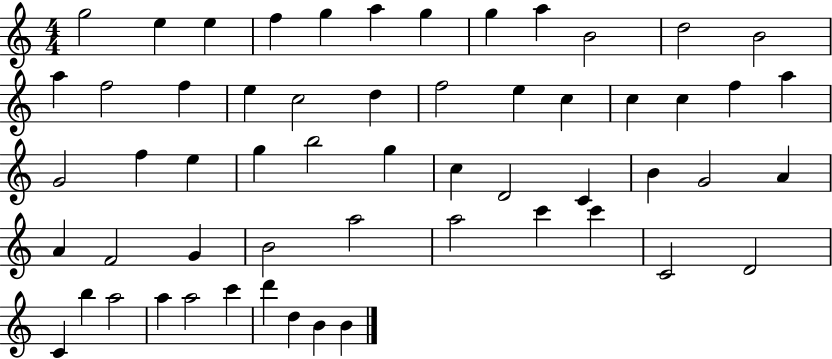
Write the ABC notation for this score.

X:1
T:
M:4/4
L:1/8
K:C
g4 e2 e2 | f2 g2 a2 g2 | g2 a2 B4 | d4 B4 |
a2 f4 f2 | e2 c4 d2 | f4 e2 c2 | c2 c2 f2 a2 |
G4 f2 e2 | g2 b4 g2 | c2 D4 C2 | B2 G4 A2 |
A2 F4 G2 | B4 a4 | a4 c'2 c'2 | C4 D4 |
C2 b2 a4 | a2 a4 c'2 | d'2 d2 B2 B2 |]